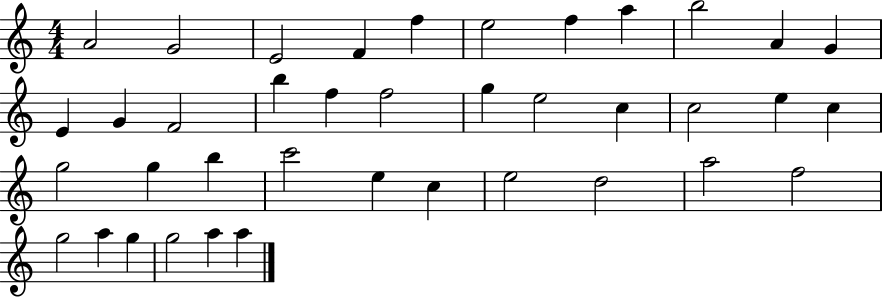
{
  \clef treble
  \numericTimeSignature
  \time 4/4
  \key c \major
  a'2 g'2 | e'2 f'4 f''4 | e''2 f''4 a''4 | b''2 a'4 g'4 | \break e'4 g'4 f'2 | b''4 f''4 f''2 | g''4 e''2 c''4 | c''2 e''4 c''4 | \break g''2 g''4 b''4 | c'''2 e''4 c''4 | e''2 d''2 | a''2 f''2 | \break g''2 a''4 g''4 | g''2 a''4 a''4 | \bar "|."
}